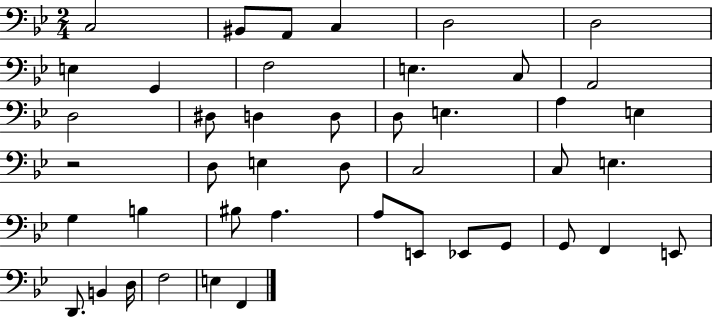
{
  \clef bass
  \numericTimeSignature
  \time 2/4
  \key bes \major
  c2 | bis,8 a,8 c4 | d2 | d2 | \break e4 g,4 | f2 | e4. c8 | a,2 | \break d2 | dis8 d4 d8 | d8 e4. | a4 e4 | \break r2 | d8 e4 d8 | c2 | c8 e4. | \break g4 b4 | bis8 a4. | a8 e,8 ees,8 g,8 | g,8 f,4 e,8 | \break d,8. b,4 d16 | f2 | e4 f,4 | \bar "|."
}